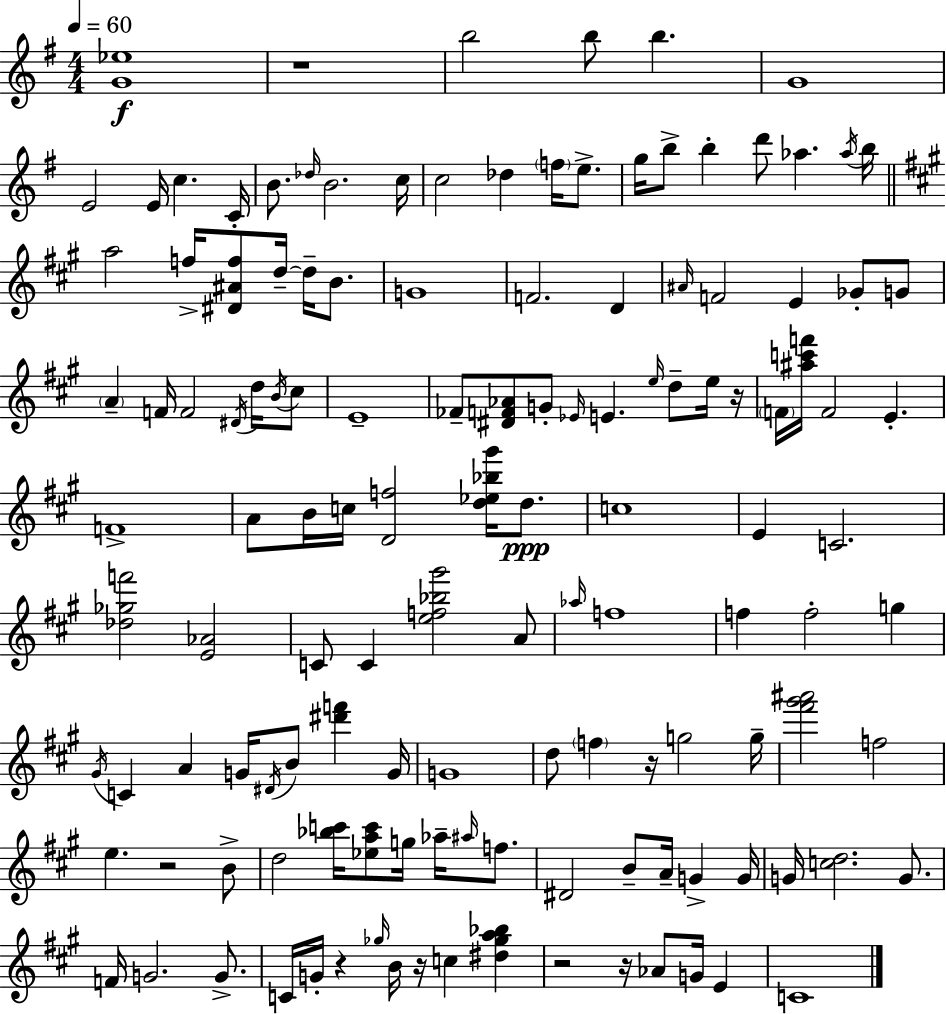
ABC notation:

X:1
T:
M:4/4
L:1/8
Q:1/4=60
K:Em
!f![G_e]8 | z8 | b4 b b3 | G8 |
E4 E/2 c3 .C/2 | B3/2 {_d/2} B6 c/2 | c4 _d2 =f/2 !accent!e3/2 | g/2 !accent!b .b2 d' _a3 {/_a/2} b/2 ||
K:A
a4 !accent!=f/2 [^D^A=f] !tenuto!=d/2- !tenuto!=d/2 B3/2 | =G8 | =F6 D2 | {^A/2} =F4 E2 ._G =G |
!tenuto!A2 =F/2 =F4 {/^D/2} =d/2 {/B/2} c | !tenuto!E8 | !tenuto!_F [^D=F_A] .=G {_E/2} =E3 {=e/2} !tenuto!=d =e/2 z/2 | =F/2 [^a=c'=f']/2 =F4 .E3 |
!accent!=F8 | A B/2 =c/2 [D=f]4 [d_e_bg']/2 !ppp!d3/2 | =c8 | E2 =C6 |
[_d_g=f']4 [E_A]4 | =C =C2 [e=f_bg']4 A | {_a/2} =f8 | =f2 .=f4 =g2 |
{/G/2} =C2 A2 =G/2 {/^D/2} B [^d'=f']2 =G/2 | =G8 | d =f2 z/2 =g4 !tenuto!=g/2 | [f'g'^a']4 =f4 |
e3 z4 !accent!B | d4 [_b=c']/2 [_ea=c'] =g/2 !tenuto!_a/2 {^a/2} =f3/2 | ^D4 !tenuto!B !tenuto!A/2 !accent!=G2 =G/2 | =G/2 [=cd]6 =G3/2 |
=F/2 =G6 !accent!=G3/2 | =C/2 .=G/2 z2 {_g/2} B/2 z/2 =c2 [^d_ga_b]2 | z4 z/2 _A =G/2 E2 | =C8 |]